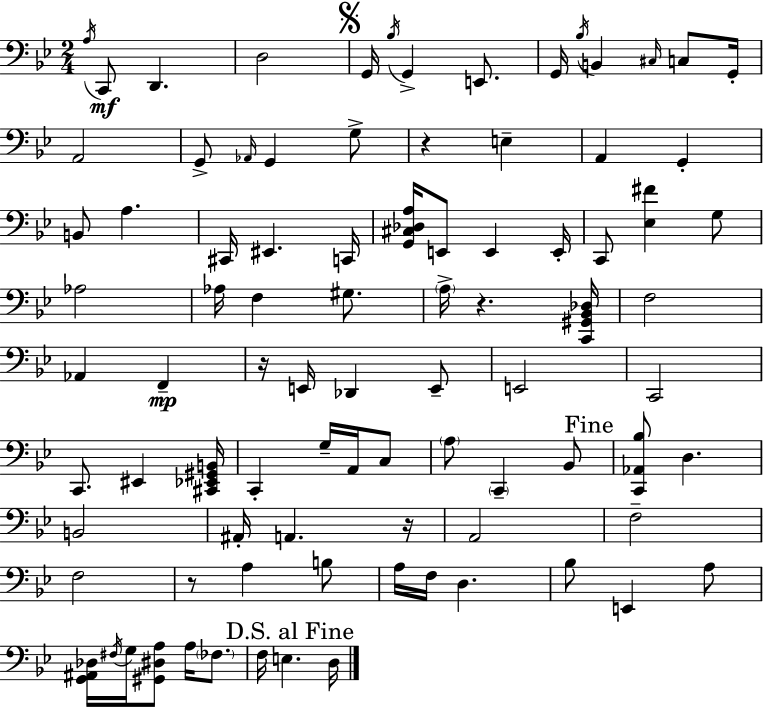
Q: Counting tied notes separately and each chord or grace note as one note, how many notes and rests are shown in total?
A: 88